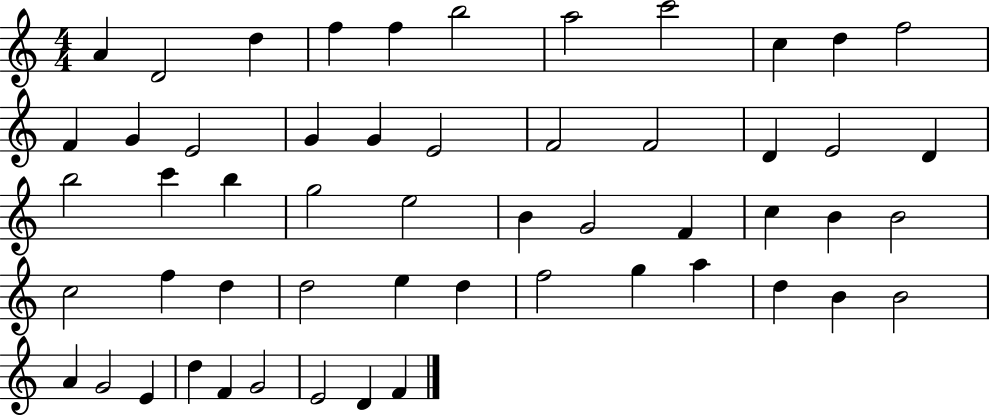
X:1
T:
M:4/4
L:1/8
K:C
A2 D4 d2 | f2 f2 b4 | a4 c'4 | c2 d2 f4 |
F2 G2 E4 | G2 G2 E4 | F4 F4 | D2 E4 D2 |
b4 c'2 b2 | g4 e4 | B2 G4 F2 | c2 B2 B4 |
c4 f2 d2 | d4 e2 d2 | f4 g2 a2 | d2 B2 B4 |
A2 G4 E2 | d2 F2 G4 | E4 D2 F2 |]